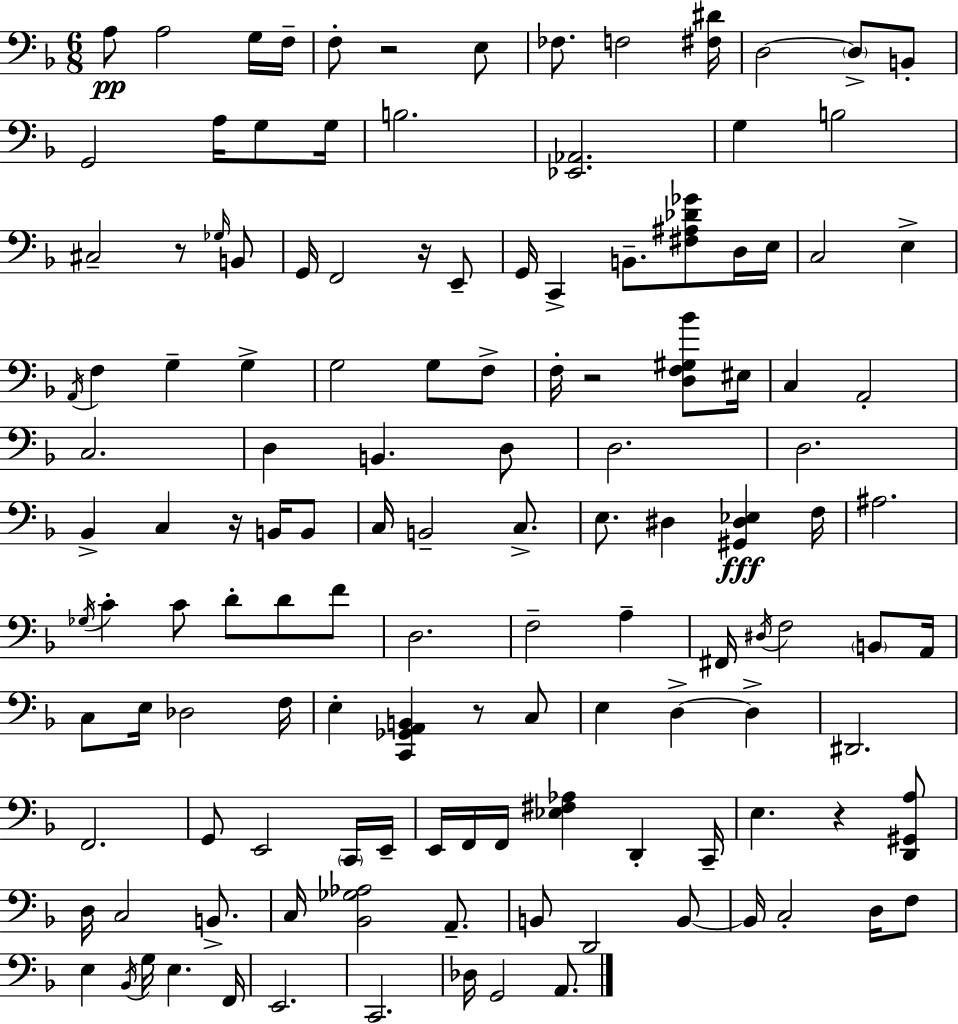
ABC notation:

X:1
T:
M:6/8
L:1/8
K:F clef=bass
!pp!A, A,4 G,/2 !tenuto!F,/2 | .F, z4 E, | _F,3/2 =F,4 [^F,^D]/2 | D,4- !accent!D, .=B,, |
G,,4 A,/2 G, G,/2 | =B,6 | [_E,,_A,,]6 | G,2 =B,4 |
!tenuto!^C,4 z {_G,/2} =B,, | G,,/2 F,,4 z/2 !tenuto!E,, | G,,/2 !accent!C,,2 !tenuto!=B,,3/2 [^F,^A,_D_G] =D,/2 E,/2 | C,4 !accent!E,2 |
{/A,,/2} F,2 !tenuto!G,2 !accent!G,2 | G,4 G, !accent!F, | .F,/2 z4 [D,F,^G,B] ^E,/2 | C,2 .A,,4 |
C,6 | D,2 =B,,3 D, | D,6 | D,6 |
!accent!B,,2 C,2 z/2 =B,,/2 =B,, | C,/2 !tenuto!=B,,4 !accent!C,3/2 | E,3/2 ^D,2 !fff![^G,,^D,_E,]2 F,/2 | ^A,6 |
{/_G,/2} .C2 C .D D F | D,6 | !tenuto!F,4 !tenuto!A,2 | ^F,,/2 {/^D,/2} =F,4 =B,, A,,/2 |
C, E,/2 _D,4 F,/2 | .E,2 [C,,_G,,A,,=B,,]2 z C, | E,2 !accent!D,2- !accent!D,2 | ^D,,6 |
F,,6 | G,, E,,4 C,,/2 !tenuto!E,,/2 | E,,/2 F,,/2 F,,/2 [_E,^F,_A,]2 .D,,2 !tenuto!C,,/2 | E,3 z2 [D,,^G,,A,] |
D,/2 C,4 !accent!=B,,3/2 | C,/2 [B,,_G,_A,]4 !tenuto!=A,,3/2 | =B,, D,,4 =B,,- | =B,,/2 .C,4 D,/2 F, |
E,2 {/B,,/2} G,/2 E,3 F,,/2 | E,,6 | C,,6 | _D,/2 G,,4 A,,3/2 |]